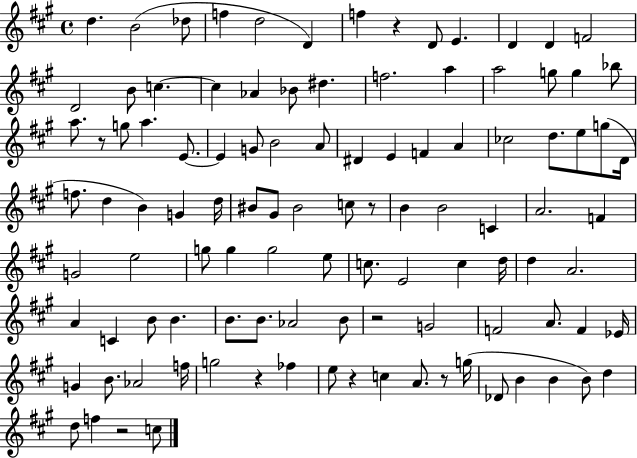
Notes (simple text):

D5/q. B4/h Db5/e F5/q D5/h D4/q F5/q R/q D4/e E4/q. D4/q D4/q F4/h D4/h B4/e C5/q. C5/q Ab4/q Bb4/e D#5/q. F5/h. A5/q A5/h G5/e G5/q Bb5/e A5/e. R/e G5/e A5/q. E4/e. E4/q G4/e B4/h A4/e D#4/q E4/q F4/q A4/q Cb5/h D5/e. E5/e G5/e D4/s F5/e. D5/q B4/q G4/q D5/s B#4/e G#4/e B#4/h C5/e R/e B4/q B4/h C4/q A4/h. F4/q G4/h E5/h G5/e G5/q G5/h E5/e C5/e. E4/h C5/q D5/s D5/q A4/h. A4/q C4/q B4/e B4/q. B4/e. B4/e. Ab4/h B4/e R/h G4/h F4/h A4/e. F4/q Eb4/s G4/q B4/e. Ab4/h F5/s G5/h R/q Fb5/q E5/e R/q C5/q A4/e. R/e G5/s Db4/e B4/q B4/q B4/e D5/q D5/e F5/q R/h C5/e